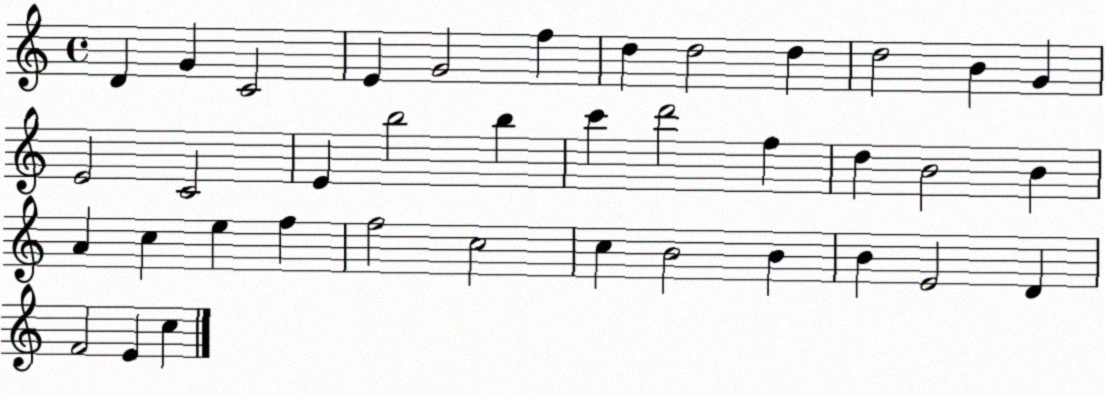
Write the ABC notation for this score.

X:1
T:
M:C
L:1/8
K:C
D2 G2 C4 | E2 G4 f2 | d2 d4 d2 | d4 B2 G2 |
E4 C4 | E2 b4 b2 | c'2 d'4 f2 | d2 B4 B2 |
A2 c2 e2 f2 | f4 c4 | c2 B4 B2 | B2 E4 D2 |
F4 E2 c2 |]